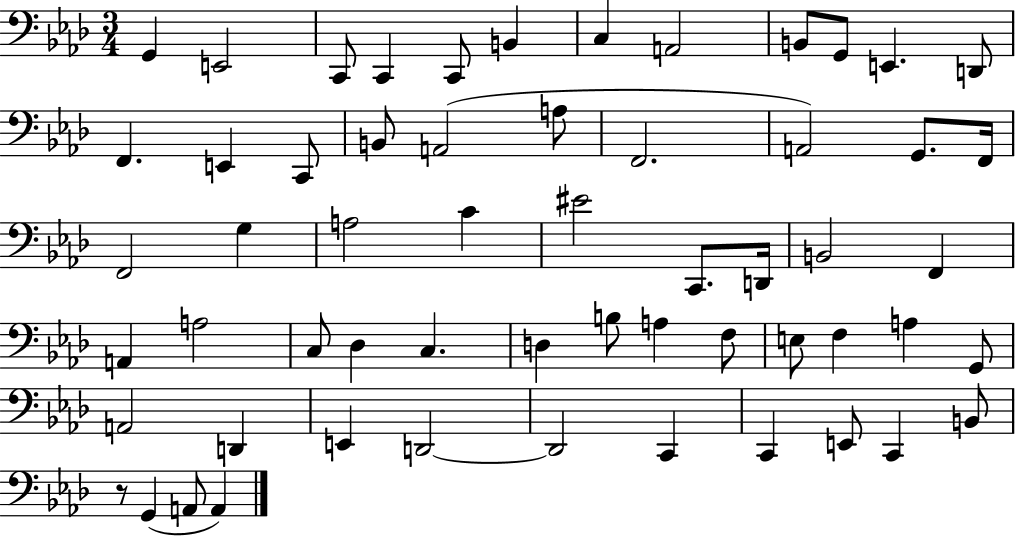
G2/q E2/h C2/e C2/q C2/e B2/q C3/q A2/h B2/e G2/e E2/q. D2/e F2/q. E2/q C2/e B2/e A2/h A3/e F2/h. A2/h G2/e. F2/s F2/h G3/q A3/h C4/q E#4/h C2/e. D2/s B2/h F2/q A2/q A3/h C3/e Db3/q C3/q. D3/q B3/e A3/q F3/e E3/e F3/q A3/q G2/e A2/h D2/q E2/q D2/h D2/h C2/q C2/q E2/e C2/q B2/e R/e G2/q A2/e A2/q